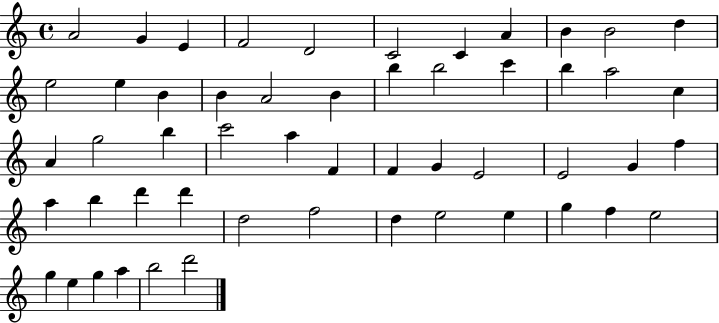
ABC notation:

X:1
T:
M:C
L:1/8
K:C
A4 G2 E2 | F4 D4 | C4 C2 A2 | B2 B4 d2 |
e4 e2 B2 | B2 A4 B2 | b2 b4 c'2 | b2 a4 c2 |
A2 g4 b2 | c'4 a2 F2 | F2 G2 E4 | E4 G2 f2 |
a2 b2 d'2 d'2 | d4 f4 | d2 e4 e2 | g2 f2 e4 |
g2 e2 g2 a2 | b4 d'4 |]